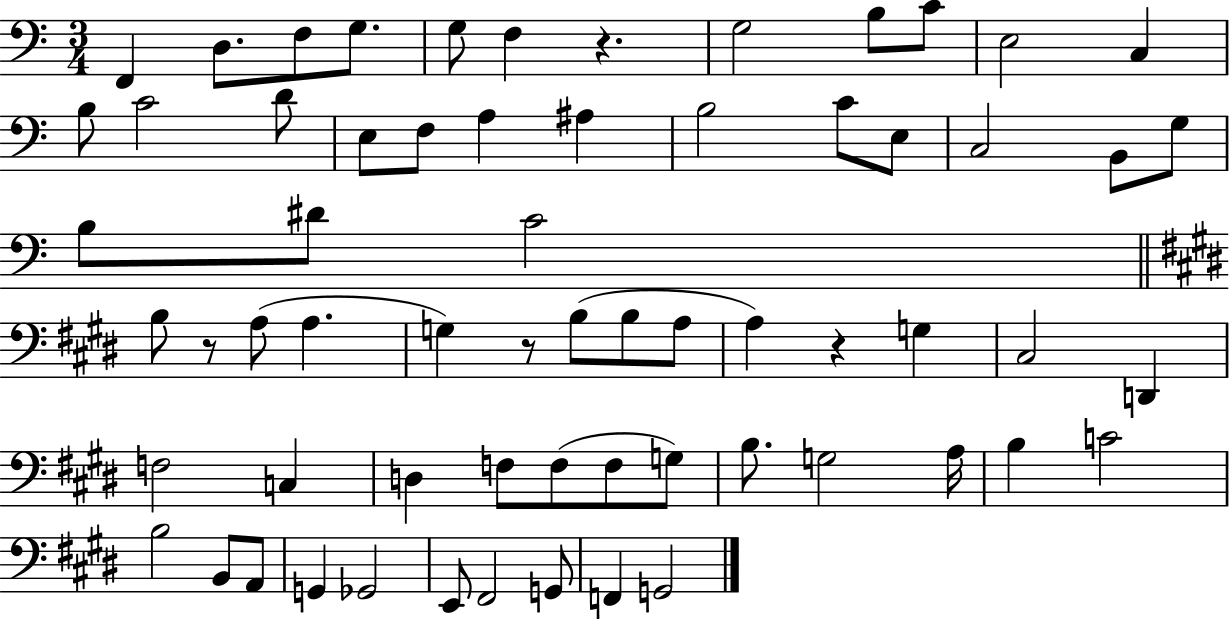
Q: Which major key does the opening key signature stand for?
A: C major